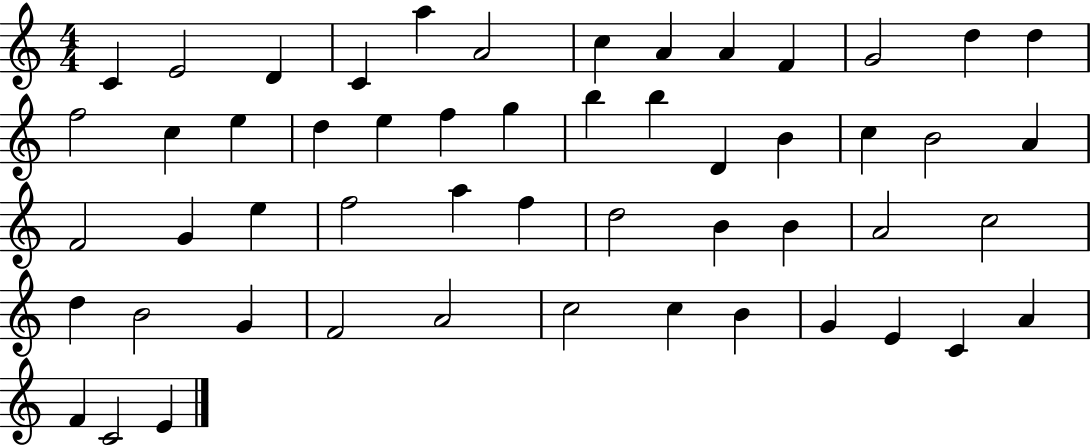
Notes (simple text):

C4/q E4/h D4/q C4/q A5/q A4/h C5/q A4/q A4/q F4/q G4/h D5/q D5/q F5/h C5/q E5/q D5/q E5/q F5/q G5/q B5/q B5/q D4/q B4/q C5/q B4/h A4/q F4/h G4/q E5/q F5/h A5/q F5/q D5/h B4/q B4/q A4/h C5/h D5/q B4/h G4/q F4/h A4/h C5/h C5/q B4/q G4/q E4/q C4/q A4/q F4/q C4/h E4/q